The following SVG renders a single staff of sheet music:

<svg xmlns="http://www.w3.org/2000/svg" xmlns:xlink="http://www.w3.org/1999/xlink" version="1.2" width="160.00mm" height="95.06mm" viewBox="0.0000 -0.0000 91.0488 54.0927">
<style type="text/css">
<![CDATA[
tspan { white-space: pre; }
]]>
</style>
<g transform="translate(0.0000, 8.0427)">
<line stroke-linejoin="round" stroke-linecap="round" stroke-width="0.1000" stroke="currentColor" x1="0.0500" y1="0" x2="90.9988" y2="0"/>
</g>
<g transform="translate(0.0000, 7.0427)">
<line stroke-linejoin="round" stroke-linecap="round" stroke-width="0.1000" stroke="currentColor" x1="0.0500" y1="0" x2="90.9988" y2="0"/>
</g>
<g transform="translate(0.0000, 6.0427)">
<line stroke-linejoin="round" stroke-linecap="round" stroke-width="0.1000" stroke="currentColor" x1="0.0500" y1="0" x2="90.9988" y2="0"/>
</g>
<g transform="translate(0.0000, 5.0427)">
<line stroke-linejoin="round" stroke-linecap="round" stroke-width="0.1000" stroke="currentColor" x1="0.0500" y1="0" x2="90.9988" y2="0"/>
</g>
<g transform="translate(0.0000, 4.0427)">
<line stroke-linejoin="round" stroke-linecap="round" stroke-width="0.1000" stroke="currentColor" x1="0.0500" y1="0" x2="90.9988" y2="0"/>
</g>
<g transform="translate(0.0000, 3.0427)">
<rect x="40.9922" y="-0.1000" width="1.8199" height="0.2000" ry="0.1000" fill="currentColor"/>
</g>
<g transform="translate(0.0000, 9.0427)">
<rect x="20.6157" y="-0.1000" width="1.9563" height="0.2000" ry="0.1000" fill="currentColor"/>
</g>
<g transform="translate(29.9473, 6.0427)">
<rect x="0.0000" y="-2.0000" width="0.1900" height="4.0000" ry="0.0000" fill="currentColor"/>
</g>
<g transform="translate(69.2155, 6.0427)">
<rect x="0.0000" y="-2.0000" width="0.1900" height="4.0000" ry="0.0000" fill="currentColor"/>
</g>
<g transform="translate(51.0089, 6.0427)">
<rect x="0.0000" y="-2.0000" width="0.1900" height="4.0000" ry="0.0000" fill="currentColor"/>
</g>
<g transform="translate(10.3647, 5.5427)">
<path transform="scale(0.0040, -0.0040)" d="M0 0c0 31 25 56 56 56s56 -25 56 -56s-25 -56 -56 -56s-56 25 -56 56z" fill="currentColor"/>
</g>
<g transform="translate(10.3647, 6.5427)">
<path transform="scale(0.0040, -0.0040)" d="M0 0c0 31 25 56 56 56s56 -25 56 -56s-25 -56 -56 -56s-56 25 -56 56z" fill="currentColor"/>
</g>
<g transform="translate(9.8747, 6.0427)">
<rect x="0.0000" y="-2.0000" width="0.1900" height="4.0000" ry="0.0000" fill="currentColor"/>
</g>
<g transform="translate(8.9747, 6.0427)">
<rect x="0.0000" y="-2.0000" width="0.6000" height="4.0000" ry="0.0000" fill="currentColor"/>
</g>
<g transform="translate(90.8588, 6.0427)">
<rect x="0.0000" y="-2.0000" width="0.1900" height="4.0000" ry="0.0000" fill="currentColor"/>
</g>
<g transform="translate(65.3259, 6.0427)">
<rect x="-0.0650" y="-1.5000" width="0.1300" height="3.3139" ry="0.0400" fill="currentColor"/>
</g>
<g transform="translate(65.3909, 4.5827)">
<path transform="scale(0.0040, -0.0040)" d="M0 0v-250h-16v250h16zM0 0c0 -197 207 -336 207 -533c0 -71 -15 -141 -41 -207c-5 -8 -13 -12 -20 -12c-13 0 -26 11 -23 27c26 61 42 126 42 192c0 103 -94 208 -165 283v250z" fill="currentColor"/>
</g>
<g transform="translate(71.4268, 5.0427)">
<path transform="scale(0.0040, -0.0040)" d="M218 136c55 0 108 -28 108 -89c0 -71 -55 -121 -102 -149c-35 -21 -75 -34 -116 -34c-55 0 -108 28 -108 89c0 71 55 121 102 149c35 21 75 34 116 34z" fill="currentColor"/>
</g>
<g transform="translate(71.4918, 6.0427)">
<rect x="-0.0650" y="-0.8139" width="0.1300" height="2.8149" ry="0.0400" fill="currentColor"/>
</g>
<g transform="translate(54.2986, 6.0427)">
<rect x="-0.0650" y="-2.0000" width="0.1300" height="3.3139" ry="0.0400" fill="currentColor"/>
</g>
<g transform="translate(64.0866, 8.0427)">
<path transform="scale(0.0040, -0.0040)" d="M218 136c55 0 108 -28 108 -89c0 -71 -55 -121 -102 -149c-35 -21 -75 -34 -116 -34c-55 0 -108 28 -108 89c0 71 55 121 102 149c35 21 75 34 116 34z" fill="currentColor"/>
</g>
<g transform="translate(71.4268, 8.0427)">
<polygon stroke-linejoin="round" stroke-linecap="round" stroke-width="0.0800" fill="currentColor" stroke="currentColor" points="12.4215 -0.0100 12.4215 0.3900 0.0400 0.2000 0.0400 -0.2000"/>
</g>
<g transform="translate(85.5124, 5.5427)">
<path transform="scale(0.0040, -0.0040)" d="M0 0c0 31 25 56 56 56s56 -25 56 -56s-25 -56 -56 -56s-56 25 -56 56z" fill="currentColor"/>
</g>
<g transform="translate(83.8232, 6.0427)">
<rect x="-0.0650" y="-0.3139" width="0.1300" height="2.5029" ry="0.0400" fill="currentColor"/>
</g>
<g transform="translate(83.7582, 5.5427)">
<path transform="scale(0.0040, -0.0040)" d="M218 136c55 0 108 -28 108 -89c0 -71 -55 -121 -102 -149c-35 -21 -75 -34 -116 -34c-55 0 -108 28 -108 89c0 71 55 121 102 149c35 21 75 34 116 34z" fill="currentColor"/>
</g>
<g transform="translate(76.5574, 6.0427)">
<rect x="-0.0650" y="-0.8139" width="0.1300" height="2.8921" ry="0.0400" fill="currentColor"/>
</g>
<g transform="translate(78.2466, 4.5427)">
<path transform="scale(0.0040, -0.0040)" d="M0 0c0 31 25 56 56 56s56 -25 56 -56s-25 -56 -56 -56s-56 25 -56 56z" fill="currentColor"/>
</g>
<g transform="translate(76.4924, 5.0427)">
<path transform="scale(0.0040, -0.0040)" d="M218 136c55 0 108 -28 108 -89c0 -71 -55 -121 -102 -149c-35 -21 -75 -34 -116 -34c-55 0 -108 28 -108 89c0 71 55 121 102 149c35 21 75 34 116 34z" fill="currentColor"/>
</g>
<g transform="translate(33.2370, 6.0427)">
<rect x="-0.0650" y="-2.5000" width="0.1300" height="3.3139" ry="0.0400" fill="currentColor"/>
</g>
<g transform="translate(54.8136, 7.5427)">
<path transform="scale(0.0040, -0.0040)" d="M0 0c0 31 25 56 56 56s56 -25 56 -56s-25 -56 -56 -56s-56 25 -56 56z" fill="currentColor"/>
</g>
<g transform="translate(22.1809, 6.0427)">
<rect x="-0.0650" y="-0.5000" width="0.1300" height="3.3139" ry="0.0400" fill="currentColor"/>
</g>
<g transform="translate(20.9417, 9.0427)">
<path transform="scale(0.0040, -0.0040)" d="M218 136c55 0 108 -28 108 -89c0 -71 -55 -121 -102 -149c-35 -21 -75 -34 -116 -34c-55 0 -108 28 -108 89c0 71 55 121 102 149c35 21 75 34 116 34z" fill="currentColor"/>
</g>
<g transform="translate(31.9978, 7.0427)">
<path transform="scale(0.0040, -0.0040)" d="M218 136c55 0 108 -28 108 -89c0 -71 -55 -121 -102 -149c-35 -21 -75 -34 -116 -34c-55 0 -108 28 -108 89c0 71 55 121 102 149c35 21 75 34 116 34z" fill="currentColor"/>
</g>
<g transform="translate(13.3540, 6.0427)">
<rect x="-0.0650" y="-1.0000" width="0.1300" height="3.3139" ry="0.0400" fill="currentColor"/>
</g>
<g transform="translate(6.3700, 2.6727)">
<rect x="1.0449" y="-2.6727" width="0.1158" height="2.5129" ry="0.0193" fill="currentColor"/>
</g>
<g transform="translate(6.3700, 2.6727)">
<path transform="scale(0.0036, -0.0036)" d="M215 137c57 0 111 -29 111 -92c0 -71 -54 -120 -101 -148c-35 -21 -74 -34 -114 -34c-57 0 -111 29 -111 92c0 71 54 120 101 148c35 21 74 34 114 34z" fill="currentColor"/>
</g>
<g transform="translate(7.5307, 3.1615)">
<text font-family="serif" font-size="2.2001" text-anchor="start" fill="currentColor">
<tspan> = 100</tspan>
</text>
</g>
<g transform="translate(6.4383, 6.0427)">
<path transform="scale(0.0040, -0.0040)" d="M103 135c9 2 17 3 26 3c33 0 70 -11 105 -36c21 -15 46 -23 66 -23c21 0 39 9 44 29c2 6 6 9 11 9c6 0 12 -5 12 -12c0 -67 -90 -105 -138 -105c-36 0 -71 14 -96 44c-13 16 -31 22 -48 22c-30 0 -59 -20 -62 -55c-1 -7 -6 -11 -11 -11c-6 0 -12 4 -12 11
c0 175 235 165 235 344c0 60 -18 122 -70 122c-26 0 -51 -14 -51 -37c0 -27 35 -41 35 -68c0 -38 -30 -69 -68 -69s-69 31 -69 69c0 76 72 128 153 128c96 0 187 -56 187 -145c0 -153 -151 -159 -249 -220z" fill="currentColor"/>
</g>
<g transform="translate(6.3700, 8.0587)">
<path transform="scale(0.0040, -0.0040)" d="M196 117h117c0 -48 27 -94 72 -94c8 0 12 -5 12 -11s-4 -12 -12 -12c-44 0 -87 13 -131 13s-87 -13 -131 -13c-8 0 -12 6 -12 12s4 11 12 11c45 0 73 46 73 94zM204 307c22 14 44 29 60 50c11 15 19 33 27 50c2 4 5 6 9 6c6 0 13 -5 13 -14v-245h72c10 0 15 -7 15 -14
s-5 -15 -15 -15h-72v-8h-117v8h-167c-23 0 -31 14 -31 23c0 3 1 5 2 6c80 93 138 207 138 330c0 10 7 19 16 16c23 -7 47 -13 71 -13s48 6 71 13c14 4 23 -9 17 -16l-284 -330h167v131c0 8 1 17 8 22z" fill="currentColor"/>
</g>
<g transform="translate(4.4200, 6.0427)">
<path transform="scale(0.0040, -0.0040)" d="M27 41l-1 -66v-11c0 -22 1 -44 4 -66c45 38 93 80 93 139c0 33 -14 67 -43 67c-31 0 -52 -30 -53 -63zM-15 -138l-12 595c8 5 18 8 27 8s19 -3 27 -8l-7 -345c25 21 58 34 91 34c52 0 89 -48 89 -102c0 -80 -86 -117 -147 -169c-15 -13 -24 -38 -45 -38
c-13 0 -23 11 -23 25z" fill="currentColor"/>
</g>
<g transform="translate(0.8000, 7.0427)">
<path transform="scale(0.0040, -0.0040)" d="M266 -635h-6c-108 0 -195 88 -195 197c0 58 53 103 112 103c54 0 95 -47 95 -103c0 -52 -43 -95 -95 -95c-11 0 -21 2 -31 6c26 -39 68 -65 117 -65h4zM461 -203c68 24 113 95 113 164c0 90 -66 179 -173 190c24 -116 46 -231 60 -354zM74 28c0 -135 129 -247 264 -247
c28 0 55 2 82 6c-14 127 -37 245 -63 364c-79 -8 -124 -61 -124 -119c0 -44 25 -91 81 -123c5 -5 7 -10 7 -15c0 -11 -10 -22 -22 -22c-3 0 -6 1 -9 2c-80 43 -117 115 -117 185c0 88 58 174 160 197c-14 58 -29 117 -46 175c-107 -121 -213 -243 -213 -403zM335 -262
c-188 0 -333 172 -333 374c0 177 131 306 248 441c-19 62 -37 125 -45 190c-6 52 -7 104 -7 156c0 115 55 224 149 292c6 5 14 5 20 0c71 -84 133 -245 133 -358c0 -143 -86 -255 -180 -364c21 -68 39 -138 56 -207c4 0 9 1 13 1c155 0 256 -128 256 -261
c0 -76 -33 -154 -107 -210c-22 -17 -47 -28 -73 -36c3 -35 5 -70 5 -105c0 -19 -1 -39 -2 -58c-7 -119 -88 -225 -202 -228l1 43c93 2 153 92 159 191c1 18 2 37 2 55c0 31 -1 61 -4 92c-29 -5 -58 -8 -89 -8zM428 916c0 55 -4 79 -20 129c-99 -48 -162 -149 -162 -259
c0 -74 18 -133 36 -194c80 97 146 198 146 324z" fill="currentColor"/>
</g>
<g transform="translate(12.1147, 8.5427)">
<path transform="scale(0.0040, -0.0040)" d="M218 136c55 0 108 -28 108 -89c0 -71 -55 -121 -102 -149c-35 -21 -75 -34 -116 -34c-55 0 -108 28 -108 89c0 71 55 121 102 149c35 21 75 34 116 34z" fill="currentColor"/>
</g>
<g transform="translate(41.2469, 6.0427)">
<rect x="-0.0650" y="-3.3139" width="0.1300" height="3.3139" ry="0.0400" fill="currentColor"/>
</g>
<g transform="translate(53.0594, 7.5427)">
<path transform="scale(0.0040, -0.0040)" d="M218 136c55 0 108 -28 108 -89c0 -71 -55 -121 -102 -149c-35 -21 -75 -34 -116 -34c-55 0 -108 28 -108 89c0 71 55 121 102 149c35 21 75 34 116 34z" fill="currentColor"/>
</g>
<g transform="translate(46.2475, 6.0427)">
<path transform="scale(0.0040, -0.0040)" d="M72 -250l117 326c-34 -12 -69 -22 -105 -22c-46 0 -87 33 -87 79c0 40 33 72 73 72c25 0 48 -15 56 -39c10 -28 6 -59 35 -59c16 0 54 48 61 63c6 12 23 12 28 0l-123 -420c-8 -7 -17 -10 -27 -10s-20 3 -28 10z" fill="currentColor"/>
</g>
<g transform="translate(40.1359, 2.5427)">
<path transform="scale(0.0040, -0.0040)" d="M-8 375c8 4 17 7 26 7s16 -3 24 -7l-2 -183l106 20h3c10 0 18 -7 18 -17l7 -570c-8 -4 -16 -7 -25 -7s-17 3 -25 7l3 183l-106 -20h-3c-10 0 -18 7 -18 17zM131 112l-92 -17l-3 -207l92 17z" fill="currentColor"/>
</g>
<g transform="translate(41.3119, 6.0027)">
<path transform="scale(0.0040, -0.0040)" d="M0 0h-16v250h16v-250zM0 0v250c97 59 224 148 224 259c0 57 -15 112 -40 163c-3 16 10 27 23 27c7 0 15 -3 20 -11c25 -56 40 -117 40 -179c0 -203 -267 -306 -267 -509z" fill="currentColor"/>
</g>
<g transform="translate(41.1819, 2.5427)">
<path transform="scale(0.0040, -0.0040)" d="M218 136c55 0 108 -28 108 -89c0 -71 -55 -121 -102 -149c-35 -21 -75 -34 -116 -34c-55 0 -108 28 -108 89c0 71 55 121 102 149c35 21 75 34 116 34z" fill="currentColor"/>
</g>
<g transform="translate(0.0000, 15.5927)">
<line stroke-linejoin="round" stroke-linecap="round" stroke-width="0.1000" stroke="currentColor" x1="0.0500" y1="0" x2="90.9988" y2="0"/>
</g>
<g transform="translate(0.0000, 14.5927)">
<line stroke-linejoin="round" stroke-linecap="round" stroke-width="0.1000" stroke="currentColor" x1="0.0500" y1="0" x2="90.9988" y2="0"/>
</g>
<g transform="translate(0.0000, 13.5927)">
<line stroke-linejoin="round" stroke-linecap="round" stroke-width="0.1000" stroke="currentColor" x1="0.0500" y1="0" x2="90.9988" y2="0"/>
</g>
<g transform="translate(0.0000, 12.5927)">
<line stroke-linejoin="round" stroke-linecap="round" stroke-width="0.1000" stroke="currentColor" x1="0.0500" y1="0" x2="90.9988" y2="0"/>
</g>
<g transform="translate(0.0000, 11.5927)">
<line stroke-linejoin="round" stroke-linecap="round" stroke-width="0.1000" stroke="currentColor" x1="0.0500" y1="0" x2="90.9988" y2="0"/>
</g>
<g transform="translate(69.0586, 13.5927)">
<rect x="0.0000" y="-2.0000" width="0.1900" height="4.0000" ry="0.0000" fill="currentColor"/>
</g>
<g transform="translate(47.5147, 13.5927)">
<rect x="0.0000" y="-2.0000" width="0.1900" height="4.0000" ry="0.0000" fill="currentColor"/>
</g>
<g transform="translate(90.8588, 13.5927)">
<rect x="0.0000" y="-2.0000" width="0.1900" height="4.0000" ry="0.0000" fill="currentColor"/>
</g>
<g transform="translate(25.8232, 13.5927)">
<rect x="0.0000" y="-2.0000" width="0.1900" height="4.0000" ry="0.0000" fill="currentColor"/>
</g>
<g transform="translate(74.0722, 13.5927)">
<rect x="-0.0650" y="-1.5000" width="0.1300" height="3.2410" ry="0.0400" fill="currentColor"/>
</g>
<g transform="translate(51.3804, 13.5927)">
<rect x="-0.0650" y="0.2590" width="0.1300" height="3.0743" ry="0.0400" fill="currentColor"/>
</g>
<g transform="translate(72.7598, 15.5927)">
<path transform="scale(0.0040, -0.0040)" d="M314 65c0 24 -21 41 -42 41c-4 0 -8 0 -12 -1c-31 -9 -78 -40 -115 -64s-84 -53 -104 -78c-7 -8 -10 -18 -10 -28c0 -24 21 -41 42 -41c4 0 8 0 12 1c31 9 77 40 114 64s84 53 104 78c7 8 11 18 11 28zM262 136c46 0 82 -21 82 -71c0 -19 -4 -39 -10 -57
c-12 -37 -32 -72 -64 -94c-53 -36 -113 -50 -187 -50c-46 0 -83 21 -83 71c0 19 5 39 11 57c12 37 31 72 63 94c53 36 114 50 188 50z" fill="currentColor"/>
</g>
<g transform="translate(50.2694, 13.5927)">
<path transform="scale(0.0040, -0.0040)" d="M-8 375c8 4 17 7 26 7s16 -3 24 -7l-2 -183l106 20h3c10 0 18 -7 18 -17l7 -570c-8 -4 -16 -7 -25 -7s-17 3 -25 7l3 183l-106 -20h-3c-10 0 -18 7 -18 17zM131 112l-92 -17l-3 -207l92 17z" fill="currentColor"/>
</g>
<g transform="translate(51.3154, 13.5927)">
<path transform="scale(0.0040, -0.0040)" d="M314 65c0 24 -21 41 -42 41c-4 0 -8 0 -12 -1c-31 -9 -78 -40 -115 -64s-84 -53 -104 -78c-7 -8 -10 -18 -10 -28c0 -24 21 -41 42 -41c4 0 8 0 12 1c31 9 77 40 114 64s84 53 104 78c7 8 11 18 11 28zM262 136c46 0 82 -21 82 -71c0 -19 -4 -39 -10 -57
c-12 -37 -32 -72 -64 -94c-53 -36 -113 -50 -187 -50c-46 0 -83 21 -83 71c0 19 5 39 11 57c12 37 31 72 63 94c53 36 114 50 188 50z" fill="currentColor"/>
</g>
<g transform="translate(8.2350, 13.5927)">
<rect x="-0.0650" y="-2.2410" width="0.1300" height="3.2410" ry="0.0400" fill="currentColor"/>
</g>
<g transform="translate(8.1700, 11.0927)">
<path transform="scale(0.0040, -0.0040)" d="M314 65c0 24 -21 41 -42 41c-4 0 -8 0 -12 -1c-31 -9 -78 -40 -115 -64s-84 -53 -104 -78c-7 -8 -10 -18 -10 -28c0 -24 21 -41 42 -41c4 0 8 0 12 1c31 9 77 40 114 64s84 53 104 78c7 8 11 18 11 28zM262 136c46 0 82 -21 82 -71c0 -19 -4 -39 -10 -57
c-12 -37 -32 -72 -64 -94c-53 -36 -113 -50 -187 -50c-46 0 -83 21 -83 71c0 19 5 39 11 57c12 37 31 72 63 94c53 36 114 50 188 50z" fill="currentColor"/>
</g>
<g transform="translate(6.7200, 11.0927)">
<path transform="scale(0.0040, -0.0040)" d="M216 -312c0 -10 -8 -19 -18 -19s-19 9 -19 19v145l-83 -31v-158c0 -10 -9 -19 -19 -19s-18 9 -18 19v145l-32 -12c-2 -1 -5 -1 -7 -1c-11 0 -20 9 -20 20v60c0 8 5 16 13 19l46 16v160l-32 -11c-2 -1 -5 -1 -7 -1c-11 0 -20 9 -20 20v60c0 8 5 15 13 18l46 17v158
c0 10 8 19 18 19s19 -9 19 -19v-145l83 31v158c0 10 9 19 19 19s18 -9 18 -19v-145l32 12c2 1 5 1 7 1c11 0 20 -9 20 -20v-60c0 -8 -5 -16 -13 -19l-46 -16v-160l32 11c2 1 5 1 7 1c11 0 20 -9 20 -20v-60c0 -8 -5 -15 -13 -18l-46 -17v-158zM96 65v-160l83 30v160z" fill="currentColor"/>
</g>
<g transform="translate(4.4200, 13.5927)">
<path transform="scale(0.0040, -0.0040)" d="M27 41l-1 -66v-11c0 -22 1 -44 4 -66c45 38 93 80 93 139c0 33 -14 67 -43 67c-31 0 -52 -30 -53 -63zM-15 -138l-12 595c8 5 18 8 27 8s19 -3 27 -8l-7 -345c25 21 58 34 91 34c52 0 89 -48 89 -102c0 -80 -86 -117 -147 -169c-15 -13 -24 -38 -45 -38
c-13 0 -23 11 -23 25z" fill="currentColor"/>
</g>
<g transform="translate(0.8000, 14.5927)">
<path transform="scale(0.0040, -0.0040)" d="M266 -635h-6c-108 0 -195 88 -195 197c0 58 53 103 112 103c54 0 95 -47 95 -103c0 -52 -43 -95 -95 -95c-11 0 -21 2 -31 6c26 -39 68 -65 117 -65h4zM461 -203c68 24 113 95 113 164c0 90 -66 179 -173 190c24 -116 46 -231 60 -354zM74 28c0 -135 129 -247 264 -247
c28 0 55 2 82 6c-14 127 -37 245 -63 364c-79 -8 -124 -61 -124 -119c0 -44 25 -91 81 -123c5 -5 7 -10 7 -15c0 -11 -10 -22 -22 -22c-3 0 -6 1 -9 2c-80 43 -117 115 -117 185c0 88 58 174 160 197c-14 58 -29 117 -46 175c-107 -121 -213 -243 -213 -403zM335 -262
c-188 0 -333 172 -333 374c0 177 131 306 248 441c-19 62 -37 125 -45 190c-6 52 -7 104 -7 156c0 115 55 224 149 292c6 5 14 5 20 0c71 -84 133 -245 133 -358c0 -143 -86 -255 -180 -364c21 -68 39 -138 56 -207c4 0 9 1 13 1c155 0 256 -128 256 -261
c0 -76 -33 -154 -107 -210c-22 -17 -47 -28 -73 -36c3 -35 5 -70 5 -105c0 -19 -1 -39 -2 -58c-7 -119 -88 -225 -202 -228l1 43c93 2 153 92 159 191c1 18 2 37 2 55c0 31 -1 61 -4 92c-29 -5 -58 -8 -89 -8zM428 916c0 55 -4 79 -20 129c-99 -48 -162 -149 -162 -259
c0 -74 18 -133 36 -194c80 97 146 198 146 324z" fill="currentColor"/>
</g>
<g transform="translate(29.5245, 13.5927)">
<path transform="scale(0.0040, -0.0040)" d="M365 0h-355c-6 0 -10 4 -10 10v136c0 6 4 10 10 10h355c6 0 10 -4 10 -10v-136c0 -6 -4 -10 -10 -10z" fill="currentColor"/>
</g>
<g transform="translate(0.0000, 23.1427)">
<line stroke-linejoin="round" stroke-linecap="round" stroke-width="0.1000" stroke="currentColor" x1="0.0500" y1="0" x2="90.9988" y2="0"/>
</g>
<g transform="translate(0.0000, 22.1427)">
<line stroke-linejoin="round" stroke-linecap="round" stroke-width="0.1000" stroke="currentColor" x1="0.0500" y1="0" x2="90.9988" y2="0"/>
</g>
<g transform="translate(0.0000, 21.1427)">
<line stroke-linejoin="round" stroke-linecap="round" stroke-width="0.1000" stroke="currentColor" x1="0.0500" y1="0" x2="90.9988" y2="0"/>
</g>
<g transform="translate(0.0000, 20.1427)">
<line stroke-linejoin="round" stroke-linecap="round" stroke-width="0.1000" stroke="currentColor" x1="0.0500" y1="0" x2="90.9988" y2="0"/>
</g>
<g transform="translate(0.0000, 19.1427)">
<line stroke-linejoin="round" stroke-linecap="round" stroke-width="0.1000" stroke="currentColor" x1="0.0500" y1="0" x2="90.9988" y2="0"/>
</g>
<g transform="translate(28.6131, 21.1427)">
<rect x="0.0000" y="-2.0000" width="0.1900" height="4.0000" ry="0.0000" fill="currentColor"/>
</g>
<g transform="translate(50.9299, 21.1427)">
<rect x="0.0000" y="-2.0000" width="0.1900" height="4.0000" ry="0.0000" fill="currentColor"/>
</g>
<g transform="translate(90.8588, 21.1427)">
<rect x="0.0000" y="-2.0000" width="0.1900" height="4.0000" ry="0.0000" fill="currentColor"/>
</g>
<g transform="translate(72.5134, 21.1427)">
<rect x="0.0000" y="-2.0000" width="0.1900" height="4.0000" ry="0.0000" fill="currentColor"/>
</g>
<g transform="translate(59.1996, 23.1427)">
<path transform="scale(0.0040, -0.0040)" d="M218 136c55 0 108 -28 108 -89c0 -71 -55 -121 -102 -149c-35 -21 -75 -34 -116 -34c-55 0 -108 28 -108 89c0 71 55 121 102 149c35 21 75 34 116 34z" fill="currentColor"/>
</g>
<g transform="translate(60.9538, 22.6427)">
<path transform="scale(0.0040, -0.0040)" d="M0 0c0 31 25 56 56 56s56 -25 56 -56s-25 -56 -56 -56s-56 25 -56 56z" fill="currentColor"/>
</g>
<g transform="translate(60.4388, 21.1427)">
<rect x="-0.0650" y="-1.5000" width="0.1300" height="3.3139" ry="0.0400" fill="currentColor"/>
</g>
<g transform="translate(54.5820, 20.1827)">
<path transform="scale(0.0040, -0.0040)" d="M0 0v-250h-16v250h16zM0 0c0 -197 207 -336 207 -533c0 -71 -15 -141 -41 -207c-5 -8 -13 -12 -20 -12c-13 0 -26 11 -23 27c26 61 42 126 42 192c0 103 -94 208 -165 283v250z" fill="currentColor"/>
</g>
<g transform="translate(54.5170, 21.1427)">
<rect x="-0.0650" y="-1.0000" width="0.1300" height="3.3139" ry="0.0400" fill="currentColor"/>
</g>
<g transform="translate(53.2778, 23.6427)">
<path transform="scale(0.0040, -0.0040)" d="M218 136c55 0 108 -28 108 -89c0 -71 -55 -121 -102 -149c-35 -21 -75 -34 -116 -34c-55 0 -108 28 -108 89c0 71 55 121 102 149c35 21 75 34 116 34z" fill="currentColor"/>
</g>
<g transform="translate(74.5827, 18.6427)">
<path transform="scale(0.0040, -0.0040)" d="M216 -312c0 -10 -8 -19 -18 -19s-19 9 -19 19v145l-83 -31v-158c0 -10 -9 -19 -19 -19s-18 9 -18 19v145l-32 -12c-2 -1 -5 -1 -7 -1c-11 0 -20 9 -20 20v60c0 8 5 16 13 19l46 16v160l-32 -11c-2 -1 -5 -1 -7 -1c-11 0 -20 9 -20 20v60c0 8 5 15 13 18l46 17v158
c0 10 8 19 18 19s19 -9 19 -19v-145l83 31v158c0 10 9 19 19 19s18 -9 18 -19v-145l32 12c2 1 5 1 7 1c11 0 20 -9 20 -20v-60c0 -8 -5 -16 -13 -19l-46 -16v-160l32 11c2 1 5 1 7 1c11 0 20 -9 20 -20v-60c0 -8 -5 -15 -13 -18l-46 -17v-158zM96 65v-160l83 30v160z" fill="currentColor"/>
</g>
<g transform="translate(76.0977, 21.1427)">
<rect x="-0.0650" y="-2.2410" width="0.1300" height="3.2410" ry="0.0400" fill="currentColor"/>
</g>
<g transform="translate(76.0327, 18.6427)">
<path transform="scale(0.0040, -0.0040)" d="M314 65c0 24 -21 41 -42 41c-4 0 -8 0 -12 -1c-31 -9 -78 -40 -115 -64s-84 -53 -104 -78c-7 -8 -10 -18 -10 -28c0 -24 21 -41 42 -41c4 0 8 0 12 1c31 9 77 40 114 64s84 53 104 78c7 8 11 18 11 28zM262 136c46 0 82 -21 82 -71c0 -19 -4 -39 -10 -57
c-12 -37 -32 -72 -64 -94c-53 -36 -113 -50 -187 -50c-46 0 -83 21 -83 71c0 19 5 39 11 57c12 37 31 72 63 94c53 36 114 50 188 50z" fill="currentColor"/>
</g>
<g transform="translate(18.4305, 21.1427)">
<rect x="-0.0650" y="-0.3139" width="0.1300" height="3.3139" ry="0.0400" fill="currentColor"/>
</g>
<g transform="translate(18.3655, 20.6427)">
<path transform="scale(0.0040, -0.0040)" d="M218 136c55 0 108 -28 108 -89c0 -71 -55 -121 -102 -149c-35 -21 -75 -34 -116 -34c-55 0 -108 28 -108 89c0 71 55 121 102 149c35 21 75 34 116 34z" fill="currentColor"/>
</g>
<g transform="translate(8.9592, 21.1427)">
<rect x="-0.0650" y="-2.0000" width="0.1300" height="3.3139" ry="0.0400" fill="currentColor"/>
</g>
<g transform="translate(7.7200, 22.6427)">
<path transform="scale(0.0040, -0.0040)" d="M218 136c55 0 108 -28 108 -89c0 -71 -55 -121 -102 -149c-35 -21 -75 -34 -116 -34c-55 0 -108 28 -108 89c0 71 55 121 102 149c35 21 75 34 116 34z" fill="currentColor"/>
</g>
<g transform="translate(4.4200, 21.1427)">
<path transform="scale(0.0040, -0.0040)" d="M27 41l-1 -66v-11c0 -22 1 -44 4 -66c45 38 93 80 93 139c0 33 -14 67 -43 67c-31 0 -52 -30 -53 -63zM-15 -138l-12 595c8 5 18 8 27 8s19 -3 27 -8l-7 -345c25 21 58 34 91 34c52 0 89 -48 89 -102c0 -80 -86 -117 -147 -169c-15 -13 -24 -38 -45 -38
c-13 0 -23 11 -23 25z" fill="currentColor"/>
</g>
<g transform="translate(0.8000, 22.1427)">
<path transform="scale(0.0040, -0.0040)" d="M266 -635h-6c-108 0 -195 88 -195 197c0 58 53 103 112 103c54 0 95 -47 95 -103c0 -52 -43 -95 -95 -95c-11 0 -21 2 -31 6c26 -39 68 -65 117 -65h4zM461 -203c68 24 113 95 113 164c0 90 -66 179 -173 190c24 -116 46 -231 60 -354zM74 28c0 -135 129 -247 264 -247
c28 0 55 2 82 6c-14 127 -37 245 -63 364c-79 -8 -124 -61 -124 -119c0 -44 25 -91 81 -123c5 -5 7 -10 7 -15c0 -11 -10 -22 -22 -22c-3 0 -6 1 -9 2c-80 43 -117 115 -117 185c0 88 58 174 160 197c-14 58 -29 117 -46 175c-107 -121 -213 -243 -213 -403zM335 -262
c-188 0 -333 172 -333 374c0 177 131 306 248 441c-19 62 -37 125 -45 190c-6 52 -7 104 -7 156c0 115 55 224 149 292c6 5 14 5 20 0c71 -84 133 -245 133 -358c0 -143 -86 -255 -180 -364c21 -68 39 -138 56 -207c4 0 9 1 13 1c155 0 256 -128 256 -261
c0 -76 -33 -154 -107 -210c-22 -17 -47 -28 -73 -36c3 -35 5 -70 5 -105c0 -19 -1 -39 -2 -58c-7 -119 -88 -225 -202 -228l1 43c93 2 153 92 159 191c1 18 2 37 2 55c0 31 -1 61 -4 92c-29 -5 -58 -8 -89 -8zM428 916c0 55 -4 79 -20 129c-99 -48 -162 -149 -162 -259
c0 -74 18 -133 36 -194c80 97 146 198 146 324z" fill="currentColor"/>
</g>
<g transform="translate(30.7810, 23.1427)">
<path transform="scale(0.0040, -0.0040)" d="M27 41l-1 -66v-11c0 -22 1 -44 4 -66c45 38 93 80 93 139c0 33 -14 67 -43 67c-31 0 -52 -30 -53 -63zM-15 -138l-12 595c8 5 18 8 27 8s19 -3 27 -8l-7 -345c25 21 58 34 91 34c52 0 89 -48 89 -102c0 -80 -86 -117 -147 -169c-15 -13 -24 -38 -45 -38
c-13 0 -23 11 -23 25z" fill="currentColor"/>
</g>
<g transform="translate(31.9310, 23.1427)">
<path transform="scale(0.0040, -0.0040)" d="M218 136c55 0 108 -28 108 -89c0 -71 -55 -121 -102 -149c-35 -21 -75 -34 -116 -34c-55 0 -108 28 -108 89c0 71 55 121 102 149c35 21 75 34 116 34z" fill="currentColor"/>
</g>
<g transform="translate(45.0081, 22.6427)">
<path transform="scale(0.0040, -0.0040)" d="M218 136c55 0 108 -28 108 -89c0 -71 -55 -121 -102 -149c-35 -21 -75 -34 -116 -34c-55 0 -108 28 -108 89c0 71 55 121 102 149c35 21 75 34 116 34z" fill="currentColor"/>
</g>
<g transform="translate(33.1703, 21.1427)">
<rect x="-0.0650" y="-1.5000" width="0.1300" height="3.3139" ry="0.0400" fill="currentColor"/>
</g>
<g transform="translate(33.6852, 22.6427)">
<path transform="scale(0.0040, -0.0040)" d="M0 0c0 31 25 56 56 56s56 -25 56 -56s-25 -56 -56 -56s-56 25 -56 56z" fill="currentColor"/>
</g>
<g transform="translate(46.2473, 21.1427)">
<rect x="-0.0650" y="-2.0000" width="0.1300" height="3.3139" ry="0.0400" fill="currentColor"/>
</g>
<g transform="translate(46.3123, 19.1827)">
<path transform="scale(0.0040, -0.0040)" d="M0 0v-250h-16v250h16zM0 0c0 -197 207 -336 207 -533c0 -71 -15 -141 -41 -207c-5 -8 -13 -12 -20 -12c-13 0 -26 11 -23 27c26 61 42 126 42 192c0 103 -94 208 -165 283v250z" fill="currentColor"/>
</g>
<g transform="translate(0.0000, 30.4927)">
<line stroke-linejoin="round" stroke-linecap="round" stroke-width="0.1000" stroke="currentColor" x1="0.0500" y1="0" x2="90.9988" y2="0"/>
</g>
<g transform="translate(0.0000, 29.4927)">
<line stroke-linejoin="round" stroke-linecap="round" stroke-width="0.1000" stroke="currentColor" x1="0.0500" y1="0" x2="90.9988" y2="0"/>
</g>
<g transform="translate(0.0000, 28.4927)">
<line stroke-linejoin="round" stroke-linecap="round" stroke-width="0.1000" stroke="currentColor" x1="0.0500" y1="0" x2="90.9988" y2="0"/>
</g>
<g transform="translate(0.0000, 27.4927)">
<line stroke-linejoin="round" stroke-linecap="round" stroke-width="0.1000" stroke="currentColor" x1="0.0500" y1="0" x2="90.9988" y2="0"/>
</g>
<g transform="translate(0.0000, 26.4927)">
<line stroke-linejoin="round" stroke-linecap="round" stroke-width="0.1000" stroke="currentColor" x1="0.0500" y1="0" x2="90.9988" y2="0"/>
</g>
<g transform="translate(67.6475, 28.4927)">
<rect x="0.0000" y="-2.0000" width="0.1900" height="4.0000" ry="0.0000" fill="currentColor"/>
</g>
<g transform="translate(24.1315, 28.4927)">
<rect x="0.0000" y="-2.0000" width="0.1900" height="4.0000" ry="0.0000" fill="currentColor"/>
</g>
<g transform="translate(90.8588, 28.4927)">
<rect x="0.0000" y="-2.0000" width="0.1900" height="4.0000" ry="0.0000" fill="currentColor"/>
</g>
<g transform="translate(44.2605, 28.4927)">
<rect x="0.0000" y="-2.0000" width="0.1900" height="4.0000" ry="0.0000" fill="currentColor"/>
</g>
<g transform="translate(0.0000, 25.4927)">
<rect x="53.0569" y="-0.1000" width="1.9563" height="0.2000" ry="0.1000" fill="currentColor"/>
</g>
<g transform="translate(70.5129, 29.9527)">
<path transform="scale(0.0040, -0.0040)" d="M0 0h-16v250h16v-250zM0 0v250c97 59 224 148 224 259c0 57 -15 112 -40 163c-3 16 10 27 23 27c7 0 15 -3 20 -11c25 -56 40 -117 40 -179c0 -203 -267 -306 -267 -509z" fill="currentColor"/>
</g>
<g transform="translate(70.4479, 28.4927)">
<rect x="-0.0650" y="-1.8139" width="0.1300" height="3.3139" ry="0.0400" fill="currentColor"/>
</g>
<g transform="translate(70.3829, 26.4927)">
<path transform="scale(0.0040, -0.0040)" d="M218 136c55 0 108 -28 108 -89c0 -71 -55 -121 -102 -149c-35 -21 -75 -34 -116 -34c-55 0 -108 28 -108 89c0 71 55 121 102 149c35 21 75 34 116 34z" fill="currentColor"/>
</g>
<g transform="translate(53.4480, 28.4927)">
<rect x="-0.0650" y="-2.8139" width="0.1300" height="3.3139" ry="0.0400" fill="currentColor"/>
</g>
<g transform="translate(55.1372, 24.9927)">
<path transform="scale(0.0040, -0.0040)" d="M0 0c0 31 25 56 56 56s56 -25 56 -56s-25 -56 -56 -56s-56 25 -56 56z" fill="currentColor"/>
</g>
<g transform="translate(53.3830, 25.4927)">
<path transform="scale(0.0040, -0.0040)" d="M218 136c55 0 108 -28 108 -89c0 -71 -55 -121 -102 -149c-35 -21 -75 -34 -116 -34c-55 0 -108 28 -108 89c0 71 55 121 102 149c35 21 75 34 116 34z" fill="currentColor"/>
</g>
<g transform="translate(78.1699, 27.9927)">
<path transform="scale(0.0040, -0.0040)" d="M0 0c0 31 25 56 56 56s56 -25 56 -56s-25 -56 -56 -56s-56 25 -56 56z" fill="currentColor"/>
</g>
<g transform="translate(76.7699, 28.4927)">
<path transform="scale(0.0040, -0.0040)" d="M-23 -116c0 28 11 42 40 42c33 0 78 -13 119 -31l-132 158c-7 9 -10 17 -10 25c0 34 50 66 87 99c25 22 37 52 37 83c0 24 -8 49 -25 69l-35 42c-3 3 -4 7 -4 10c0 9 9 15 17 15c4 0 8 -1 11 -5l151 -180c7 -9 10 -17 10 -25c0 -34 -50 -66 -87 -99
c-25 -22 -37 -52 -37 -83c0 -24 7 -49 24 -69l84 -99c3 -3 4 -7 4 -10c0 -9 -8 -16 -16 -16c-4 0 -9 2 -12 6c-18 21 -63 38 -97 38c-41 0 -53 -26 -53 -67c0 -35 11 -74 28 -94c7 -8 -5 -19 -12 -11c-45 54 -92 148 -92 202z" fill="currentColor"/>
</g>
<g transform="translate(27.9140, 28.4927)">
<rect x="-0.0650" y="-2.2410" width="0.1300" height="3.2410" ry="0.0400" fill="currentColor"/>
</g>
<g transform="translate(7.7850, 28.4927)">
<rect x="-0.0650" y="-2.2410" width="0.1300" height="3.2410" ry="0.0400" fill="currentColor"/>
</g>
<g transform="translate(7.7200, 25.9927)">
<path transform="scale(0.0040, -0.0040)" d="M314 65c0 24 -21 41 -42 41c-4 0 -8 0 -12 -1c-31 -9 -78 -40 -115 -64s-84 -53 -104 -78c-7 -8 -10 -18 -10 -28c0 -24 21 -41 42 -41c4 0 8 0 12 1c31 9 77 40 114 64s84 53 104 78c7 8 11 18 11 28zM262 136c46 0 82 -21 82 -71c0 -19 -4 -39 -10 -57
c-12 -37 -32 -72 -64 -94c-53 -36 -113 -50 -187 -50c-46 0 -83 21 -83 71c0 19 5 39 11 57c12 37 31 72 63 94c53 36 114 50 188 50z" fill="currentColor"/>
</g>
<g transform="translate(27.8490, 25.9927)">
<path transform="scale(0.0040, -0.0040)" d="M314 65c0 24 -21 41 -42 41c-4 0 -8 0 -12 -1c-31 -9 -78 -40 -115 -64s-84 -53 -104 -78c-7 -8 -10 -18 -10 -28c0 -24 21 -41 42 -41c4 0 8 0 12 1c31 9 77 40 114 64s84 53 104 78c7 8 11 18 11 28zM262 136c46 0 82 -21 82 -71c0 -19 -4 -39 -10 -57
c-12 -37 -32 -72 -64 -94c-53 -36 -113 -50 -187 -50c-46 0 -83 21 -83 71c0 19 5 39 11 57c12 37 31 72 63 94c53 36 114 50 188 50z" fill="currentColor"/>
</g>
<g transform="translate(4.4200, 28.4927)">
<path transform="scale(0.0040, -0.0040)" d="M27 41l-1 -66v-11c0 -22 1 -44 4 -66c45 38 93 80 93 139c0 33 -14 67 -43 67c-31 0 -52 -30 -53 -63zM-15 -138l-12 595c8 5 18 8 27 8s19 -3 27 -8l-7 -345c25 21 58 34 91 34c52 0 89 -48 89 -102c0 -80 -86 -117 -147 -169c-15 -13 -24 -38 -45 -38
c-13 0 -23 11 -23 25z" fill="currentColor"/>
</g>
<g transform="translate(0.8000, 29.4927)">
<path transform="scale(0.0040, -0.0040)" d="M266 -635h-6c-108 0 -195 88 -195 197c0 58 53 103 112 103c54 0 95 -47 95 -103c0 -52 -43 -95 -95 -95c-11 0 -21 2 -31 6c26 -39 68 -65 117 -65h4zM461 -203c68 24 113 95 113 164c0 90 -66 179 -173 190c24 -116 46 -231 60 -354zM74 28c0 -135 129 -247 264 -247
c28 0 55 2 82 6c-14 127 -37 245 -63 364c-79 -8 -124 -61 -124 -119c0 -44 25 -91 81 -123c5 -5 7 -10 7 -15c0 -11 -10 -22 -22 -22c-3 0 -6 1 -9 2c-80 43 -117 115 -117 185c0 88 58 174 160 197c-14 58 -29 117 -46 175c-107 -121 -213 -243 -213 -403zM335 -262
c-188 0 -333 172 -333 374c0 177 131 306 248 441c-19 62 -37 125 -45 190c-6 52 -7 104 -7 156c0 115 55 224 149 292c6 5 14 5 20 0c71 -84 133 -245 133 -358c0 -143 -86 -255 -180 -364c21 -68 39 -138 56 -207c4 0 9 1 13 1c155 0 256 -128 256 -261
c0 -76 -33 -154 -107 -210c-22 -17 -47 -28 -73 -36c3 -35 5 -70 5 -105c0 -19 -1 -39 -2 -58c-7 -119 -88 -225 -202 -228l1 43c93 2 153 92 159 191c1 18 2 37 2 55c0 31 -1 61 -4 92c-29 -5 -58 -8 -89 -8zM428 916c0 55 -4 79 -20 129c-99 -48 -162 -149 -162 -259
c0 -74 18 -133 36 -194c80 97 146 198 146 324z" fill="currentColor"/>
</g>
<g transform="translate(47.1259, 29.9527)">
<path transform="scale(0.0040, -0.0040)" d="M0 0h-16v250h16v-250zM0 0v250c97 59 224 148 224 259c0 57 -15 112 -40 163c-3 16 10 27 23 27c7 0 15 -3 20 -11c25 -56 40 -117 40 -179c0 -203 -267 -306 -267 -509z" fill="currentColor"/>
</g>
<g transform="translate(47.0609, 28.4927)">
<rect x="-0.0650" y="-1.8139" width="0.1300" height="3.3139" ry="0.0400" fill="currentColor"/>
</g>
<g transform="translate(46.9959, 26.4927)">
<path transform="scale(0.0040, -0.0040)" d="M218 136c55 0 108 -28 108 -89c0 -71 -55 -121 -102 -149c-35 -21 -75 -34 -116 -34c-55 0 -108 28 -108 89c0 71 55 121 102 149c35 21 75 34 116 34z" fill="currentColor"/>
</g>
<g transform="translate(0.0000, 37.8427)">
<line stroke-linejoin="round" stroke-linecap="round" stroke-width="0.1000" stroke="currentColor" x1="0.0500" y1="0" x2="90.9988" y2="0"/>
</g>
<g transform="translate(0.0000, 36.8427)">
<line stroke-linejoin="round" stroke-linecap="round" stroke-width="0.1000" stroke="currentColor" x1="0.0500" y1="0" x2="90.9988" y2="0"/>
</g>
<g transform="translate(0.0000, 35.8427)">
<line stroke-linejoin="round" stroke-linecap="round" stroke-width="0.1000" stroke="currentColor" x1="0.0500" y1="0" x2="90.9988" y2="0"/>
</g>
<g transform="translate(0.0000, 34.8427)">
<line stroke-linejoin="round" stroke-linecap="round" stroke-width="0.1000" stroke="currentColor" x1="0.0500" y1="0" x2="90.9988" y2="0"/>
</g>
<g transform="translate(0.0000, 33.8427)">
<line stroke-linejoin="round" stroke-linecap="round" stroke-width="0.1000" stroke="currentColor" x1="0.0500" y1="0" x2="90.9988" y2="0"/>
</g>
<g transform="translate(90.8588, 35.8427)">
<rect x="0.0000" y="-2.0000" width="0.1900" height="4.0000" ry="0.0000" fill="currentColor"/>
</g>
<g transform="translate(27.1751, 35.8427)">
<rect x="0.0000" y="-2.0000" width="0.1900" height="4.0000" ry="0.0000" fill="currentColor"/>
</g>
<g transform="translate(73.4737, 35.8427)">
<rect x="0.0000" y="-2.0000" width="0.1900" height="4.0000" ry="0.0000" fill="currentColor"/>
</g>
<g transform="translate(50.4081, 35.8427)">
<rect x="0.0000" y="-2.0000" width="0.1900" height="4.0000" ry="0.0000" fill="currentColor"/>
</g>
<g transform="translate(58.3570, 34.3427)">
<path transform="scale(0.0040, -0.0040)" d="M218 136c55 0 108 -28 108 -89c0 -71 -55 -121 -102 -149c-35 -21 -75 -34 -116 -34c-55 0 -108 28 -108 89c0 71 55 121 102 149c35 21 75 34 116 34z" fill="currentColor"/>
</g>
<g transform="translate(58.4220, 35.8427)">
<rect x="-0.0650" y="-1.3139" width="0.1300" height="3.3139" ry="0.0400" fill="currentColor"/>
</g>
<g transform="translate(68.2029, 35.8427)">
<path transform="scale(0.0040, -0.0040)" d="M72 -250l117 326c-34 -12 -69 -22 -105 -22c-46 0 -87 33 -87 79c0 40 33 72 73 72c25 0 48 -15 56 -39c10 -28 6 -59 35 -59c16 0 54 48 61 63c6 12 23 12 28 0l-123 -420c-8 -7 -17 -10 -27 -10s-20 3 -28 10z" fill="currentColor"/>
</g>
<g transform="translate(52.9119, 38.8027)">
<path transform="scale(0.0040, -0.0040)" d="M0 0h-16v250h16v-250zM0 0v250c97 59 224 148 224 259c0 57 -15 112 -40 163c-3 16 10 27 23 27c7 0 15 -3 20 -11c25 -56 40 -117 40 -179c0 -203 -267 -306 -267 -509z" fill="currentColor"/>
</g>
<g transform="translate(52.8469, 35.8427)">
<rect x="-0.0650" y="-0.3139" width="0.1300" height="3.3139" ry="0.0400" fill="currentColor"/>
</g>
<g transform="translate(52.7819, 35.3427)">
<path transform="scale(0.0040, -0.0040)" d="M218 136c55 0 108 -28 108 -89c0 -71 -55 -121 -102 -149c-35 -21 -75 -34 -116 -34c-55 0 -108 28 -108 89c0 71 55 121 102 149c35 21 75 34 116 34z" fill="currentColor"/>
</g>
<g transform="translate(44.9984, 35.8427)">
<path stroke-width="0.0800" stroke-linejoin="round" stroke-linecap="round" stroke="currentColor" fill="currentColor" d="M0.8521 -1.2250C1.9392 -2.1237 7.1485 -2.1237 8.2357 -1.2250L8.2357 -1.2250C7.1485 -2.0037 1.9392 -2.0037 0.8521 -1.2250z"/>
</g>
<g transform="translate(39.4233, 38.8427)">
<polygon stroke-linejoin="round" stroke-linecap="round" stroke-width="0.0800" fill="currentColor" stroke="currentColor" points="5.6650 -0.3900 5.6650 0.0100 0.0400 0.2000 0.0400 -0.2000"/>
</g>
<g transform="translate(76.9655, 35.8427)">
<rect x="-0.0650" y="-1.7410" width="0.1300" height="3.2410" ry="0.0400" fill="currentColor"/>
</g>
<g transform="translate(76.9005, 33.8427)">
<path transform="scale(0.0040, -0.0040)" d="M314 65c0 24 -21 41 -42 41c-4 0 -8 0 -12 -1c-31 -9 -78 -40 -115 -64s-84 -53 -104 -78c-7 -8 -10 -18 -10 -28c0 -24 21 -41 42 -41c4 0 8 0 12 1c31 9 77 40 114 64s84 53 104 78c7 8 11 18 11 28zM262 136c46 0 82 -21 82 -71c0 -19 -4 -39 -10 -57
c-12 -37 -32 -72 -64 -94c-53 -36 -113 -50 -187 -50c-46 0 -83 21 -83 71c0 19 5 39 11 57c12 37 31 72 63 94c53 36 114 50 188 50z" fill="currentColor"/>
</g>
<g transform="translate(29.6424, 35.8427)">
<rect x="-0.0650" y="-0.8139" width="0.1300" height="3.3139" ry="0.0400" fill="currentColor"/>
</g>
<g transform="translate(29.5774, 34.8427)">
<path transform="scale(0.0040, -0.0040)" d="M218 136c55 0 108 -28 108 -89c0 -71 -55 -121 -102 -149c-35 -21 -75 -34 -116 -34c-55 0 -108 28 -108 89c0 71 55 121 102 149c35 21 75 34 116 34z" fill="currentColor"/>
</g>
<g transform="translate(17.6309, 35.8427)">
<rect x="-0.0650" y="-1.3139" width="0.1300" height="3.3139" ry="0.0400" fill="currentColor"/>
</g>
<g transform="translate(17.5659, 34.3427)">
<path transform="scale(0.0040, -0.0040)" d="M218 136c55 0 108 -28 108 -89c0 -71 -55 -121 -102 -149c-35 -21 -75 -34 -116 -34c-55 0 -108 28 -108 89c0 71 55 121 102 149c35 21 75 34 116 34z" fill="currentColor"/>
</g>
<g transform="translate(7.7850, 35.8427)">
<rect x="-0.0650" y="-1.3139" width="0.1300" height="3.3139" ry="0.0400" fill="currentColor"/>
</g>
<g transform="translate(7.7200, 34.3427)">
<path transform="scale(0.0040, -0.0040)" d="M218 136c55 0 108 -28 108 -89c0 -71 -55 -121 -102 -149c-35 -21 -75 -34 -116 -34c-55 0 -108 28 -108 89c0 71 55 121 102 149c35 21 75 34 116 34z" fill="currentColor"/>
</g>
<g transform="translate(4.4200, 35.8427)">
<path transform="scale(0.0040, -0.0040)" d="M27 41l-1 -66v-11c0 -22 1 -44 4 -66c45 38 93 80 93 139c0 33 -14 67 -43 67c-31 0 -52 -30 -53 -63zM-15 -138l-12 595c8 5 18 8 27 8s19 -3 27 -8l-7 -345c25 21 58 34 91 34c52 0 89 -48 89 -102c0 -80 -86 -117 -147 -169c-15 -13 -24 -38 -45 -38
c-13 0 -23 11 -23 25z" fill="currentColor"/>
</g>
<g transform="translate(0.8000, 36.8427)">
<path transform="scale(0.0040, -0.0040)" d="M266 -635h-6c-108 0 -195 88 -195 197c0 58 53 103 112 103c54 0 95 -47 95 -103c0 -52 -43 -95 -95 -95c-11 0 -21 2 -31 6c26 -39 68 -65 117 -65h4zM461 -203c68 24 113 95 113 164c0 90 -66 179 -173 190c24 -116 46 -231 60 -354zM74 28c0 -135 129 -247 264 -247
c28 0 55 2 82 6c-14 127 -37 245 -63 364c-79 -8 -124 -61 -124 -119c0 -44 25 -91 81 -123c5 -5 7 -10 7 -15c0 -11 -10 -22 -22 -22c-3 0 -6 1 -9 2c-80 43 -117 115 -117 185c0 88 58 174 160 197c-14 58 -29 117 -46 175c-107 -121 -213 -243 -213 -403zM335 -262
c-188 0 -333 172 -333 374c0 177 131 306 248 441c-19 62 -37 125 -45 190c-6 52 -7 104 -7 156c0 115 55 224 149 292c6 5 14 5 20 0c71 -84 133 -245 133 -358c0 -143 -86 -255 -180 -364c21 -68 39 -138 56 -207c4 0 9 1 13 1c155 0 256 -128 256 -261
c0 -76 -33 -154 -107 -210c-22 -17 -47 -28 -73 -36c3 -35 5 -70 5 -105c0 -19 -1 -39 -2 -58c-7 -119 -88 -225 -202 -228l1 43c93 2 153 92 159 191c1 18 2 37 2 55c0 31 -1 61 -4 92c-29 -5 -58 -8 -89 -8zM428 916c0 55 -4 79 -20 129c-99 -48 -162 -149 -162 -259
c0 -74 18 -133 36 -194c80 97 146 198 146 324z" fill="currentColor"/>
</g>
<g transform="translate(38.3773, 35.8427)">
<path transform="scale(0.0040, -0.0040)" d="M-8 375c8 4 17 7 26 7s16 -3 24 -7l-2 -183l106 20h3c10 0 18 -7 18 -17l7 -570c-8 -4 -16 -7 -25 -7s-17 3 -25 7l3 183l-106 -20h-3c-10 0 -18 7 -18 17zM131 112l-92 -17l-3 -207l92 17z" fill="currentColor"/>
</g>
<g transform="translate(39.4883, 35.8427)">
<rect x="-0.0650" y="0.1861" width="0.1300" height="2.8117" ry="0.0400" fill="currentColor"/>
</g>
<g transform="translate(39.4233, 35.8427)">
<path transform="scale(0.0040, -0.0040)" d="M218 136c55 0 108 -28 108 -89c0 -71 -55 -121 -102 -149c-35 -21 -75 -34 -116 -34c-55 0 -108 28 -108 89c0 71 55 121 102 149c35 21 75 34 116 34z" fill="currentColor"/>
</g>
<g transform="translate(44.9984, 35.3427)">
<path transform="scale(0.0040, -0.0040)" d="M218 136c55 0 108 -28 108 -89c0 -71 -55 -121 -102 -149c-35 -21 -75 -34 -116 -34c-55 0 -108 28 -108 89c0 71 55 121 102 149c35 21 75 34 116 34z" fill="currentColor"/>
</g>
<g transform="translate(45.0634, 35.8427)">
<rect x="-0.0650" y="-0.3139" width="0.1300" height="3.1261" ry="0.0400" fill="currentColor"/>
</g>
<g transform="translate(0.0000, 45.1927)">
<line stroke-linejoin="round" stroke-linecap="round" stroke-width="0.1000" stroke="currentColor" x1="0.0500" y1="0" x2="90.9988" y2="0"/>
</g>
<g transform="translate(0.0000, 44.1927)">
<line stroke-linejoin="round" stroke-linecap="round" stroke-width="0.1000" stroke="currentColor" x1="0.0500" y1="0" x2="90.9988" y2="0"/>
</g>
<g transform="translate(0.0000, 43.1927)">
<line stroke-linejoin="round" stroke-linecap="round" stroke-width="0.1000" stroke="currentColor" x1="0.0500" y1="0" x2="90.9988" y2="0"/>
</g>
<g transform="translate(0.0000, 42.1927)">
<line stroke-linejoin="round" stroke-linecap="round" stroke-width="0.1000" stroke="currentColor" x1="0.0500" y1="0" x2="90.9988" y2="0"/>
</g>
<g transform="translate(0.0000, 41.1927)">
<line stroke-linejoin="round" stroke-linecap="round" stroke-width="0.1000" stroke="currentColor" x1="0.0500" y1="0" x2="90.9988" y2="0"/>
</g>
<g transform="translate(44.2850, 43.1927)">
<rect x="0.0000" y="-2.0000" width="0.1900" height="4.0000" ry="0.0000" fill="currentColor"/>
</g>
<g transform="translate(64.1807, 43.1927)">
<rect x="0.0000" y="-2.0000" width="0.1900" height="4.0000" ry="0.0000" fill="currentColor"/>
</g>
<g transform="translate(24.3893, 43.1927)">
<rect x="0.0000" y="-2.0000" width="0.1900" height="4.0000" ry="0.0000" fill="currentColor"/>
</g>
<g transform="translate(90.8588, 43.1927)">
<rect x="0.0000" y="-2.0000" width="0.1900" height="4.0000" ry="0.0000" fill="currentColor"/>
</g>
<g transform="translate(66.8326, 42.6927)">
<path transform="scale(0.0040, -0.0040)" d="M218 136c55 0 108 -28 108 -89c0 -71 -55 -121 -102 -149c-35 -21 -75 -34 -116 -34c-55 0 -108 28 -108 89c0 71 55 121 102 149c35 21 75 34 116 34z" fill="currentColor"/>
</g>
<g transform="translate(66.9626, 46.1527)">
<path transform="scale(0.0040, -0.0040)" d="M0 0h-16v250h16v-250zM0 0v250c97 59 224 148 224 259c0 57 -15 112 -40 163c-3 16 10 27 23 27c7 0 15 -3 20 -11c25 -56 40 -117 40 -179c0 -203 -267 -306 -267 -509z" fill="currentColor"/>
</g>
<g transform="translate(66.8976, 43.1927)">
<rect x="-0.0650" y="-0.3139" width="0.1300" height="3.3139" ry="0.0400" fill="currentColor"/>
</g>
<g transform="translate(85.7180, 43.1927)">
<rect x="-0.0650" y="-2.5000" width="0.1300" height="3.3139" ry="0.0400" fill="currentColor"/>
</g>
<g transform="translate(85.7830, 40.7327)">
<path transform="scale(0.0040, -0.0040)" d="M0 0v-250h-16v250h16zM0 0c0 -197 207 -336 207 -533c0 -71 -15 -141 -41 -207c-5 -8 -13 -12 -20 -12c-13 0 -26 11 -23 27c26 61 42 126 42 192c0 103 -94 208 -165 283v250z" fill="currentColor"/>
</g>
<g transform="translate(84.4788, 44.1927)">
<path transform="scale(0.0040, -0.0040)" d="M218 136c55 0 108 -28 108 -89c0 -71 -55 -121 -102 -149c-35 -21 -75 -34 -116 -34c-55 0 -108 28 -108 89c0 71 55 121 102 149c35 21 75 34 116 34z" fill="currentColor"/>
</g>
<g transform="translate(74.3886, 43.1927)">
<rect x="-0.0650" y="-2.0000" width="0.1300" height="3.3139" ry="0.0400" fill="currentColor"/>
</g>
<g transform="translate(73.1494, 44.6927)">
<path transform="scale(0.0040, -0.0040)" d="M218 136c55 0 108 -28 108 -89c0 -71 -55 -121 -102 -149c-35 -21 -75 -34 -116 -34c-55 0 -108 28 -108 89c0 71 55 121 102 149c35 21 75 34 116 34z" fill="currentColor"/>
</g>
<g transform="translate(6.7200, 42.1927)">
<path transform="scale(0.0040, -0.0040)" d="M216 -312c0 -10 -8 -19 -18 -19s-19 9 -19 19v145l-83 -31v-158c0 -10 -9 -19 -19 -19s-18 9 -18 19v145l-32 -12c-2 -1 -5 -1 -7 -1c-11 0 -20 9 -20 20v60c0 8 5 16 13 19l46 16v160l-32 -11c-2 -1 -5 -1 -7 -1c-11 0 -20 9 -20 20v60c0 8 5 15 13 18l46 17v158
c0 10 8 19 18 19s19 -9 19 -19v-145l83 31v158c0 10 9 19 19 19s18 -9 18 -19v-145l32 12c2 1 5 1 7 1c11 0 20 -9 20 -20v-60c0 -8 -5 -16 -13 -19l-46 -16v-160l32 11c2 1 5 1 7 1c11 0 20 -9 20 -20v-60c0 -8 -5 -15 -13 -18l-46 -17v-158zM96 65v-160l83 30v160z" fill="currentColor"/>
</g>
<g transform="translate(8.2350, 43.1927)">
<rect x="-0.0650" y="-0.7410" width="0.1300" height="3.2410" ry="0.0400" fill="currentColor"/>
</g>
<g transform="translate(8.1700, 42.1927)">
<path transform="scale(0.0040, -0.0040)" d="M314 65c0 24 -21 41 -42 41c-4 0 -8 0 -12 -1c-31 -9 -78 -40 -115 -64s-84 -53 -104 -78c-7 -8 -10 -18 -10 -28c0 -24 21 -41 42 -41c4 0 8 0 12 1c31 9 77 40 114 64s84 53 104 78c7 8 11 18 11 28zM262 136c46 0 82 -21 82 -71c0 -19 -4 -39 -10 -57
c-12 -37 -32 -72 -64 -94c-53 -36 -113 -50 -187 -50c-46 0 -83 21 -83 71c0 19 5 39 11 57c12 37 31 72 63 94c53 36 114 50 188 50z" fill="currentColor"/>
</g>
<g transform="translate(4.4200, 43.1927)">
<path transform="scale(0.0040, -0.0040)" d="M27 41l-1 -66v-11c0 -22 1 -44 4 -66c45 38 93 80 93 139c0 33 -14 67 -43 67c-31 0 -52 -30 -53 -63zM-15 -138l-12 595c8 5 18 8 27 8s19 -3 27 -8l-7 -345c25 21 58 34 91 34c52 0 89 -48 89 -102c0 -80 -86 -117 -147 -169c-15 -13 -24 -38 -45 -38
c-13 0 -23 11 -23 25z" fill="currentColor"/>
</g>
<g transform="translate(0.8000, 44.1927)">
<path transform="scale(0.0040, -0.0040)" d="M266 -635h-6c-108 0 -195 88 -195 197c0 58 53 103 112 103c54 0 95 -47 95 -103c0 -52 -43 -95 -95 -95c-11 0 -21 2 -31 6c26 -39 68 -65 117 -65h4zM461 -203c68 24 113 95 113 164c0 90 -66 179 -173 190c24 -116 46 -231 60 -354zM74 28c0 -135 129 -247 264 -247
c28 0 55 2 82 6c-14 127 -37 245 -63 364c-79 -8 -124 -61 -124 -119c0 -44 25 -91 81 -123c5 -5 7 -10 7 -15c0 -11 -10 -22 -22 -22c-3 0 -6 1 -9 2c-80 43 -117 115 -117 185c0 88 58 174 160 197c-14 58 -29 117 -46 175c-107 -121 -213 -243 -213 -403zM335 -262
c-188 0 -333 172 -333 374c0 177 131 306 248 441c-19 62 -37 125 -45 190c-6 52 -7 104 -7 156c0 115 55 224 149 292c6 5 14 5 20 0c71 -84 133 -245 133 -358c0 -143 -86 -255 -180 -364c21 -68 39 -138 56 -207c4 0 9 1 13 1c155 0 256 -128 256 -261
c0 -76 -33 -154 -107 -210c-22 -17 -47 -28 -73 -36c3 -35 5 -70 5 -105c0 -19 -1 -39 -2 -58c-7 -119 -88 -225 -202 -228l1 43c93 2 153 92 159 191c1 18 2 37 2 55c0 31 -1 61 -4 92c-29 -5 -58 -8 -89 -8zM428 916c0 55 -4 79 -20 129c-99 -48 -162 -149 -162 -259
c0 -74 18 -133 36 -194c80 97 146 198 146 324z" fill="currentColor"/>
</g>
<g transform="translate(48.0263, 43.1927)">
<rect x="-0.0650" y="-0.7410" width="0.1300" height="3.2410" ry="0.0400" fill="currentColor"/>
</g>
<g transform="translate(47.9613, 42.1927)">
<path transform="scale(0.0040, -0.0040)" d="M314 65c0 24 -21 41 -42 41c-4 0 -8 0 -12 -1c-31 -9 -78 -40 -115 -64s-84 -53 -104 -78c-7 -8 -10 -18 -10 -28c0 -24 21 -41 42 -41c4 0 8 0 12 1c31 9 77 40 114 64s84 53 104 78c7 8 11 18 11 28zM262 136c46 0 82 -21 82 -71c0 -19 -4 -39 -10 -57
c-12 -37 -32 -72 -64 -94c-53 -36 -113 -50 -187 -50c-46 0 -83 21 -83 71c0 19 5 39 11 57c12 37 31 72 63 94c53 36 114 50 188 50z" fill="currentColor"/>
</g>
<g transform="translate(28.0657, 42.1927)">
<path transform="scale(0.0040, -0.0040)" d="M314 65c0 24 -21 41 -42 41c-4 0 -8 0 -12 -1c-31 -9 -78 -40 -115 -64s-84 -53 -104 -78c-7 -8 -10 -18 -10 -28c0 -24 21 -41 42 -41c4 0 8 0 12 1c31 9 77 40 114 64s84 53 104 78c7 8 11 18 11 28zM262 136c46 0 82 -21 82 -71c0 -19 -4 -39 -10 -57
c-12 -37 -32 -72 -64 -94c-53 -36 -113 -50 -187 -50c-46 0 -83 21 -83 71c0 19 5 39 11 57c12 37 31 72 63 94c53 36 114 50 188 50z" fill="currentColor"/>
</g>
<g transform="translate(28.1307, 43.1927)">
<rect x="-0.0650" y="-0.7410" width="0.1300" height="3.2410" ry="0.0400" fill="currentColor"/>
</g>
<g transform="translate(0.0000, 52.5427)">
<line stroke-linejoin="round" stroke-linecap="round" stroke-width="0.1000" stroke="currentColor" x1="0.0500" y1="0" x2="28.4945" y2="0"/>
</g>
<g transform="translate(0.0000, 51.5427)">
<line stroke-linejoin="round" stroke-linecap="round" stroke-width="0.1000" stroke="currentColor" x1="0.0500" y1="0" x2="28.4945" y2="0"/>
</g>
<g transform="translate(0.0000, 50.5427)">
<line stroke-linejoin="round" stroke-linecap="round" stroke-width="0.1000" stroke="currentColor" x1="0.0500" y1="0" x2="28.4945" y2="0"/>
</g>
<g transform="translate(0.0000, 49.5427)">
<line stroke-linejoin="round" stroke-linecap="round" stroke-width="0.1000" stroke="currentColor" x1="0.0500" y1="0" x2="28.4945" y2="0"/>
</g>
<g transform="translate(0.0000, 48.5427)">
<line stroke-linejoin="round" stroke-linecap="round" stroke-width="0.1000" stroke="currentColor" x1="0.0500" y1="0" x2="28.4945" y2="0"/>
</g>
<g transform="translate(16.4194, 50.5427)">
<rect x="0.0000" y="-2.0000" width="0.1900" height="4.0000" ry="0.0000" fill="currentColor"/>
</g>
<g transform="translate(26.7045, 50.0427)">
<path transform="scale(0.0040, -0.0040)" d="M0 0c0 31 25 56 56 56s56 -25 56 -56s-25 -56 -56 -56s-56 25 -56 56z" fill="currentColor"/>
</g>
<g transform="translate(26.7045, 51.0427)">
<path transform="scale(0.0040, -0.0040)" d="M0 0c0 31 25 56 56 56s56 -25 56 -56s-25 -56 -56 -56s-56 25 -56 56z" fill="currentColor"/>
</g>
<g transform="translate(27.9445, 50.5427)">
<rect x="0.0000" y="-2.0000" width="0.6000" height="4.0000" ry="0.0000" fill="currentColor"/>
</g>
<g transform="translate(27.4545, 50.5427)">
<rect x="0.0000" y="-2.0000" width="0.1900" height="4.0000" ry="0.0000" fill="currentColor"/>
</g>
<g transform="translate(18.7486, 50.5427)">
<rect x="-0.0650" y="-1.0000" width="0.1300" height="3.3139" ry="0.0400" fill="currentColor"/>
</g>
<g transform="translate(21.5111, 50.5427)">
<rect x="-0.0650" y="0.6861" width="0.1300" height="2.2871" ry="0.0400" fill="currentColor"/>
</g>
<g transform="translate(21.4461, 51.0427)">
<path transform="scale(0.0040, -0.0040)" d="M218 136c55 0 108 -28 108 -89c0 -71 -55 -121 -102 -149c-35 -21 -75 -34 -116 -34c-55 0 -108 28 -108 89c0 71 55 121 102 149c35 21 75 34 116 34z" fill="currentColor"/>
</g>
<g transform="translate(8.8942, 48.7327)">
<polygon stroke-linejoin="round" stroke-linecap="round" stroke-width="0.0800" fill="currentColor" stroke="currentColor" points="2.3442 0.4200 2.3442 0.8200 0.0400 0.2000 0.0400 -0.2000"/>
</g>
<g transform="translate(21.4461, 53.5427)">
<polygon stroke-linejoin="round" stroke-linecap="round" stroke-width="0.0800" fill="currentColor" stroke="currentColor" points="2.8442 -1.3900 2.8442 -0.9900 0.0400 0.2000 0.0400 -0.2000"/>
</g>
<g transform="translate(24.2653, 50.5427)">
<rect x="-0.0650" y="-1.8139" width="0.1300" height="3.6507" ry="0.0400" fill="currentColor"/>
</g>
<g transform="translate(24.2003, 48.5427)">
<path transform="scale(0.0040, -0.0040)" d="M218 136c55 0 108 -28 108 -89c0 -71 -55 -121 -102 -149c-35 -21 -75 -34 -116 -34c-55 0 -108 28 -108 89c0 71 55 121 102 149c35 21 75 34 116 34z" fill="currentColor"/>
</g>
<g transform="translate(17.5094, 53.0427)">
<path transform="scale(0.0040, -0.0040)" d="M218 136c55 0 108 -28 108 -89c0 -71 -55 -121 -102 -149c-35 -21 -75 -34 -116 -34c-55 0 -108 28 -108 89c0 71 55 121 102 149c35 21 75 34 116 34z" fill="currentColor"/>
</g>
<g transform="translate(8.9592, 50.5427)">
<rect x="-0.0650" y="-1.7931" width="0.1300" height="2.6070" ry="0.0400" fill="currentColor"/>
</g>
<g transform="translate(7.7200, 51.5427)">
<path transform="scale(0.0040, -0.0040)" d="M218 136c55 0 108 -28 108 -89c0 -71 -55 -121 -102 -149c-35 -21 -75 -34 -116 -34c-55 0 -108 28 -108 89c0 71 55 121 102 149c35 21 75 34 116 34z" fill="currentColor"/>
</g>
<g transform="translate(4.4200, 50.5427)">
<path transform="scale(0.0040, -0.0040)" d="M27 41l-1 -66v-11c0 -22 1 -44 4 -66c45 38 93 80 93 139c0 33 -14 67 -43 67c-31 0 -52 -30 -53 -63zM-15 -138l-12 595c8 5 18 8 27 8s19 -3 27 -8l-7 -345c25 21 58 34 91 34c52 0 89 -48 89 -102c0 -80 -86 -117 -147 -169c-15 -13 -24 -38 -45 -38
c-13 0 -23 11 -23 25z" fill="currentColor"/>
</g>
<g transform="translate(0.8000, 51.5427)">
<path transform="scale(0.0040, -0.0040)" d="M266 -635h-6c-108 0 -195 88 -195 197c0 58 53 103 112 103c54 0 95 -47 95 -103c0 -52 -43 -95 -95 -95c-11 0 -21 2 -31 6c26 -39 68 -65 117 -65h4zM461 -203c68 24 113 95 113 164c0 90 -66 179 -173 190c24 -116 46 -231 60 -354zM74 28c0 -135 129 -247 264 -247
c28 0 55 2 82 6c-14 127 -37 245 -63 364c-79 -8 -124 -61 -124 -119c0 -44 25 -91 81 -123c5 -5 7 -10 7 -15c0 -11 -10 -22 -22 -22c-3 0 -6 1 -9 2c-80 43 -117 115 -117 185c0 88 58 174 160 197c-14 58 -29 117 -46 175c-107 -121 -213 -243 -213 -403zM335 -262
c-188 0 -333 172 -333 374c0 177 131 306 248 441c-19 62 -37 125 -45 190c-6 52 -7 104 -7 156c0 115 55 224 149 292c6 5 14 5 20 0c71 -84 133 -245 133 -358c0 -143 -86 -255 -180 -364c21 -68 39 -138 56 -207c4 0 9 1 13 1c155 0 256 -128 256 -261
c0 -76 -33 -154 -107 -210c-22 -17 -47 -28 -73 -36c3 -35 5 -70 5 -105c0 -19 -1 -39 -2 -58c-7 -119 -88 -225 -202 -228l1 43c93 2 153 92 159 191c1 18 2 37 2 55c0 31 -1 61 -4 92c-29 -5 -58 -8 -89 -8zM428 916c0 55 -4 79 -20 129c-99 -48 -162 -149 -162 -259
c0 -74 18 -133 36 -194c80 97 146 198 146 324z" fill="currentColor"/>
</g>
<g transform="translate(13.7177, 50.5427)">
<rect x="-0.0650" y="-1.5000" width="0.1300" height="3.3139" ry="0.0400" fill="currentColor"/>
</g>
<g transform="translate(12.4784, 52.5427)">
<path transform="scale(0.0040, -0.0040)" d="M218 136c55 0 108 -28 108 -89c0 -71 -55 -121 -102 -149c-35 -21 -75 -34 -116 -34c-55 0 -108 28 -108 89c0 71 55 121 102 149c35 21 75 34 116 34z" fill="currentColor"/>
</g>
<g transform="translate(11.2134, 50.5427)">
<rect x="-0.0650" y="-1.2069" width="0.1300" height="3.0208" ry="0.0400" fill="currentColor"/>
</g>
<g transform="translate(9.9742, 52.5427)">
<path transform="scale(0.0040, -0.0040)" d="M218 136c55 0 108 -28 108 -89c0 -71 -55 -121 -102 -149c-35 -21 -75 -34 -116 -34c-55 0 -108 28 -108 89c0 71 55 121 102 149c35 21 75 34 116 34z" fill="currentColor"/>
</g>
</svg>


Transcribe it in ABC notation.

X:1
T:
M:2/4
L:1/8
Q:1/4=100
K:F
|: D2 C2 | G2 =b z | F3 E | d d3/2 c3/2 |
^g4 | z4 | =B4 | E4 |
F2 c2 | _E3 F | D E3 | ^g4 |
g4 | g4 | f a3 | f z3 |
e2 e2 | d2 =B c- | c e2 z | f4 |
^d4 | d4 | d4 | c F2 G |
G E E2 | D2 A f :|